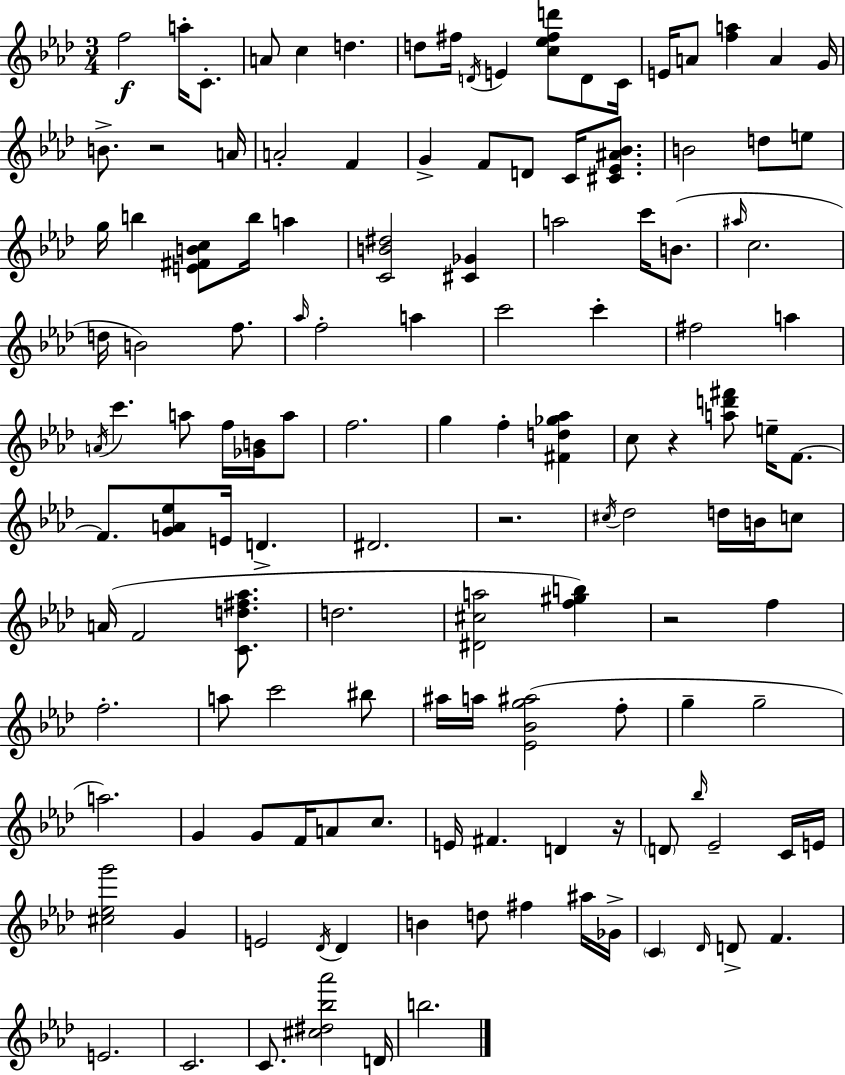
X:1
T:
M:3/4
L:1/8
K:Fm
!f!f4 .=a/2 .C3/2 | =A c2 =d3 | =d ^f/2 {/=D/2} =E2 [c_e^f=d'] =D C/2 | =E/2 =A [f=a]2 =A2 G/2 |
!accent!=B3/2 z4 =A/2 | .=A4 F2 | !accent!G2 F =D C/2 [^CE^AB]3/2 | =B4 =d =e |
g/2 =b2 [=E^F=Bc] =b/2 =a2 | [C=B^d]4 [^C_G]2 | =a4 c'/2 (=B3/2 | {^a/2} c6 |
=d/2 =B4) f3/2 | {a/2} .f4 =a2 | c'4 .c'2 | ^f4 =a2 |
{/=A/2} c'3 =a f/2 [_G=B]/2 =a | f6 | g2 .f2 [^F=d_ga]2 | c z2 [=a=d'^f'] !tenuto!=e/2 =F3/2- |
F3/2 [G=Ae] =E/2 !accent!=D3 | ^D6 | z6 | {/^c/2} d4 =d/2 =B/2 =c |
(=A/2 F4 [C=d^f_a]3/2 | =d6 | [^D^c=a]4 [f^g=b]2) | z4 f2 |
.f6 | =a c'4 ^b | ^a/2 =a/2 ([EBg^a]4 .f | !tenuto!g2 !tenuto!g4 |
=a6) | G2 G F/2 =A c3/2 | =E/2 ^F3 =D2 z/2 | =D {b/2} !tenuto!E4 C/2 =E/2 |
[^ceg']4 G2 | =E4 {/D/2} D2 | =B2 =d ^f2 ^a/2 !accent!_G/2 | C2 {D/2} !accent!=D F3 |
=E6 | C6 | C3/2 [^c^dba']4 =D/2 | =b6 |]